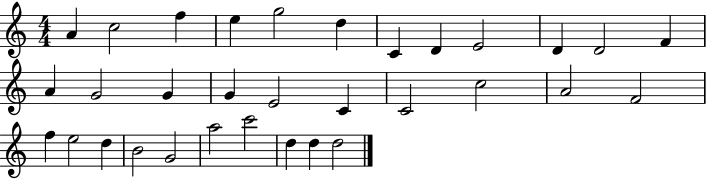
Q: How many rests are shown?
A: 0